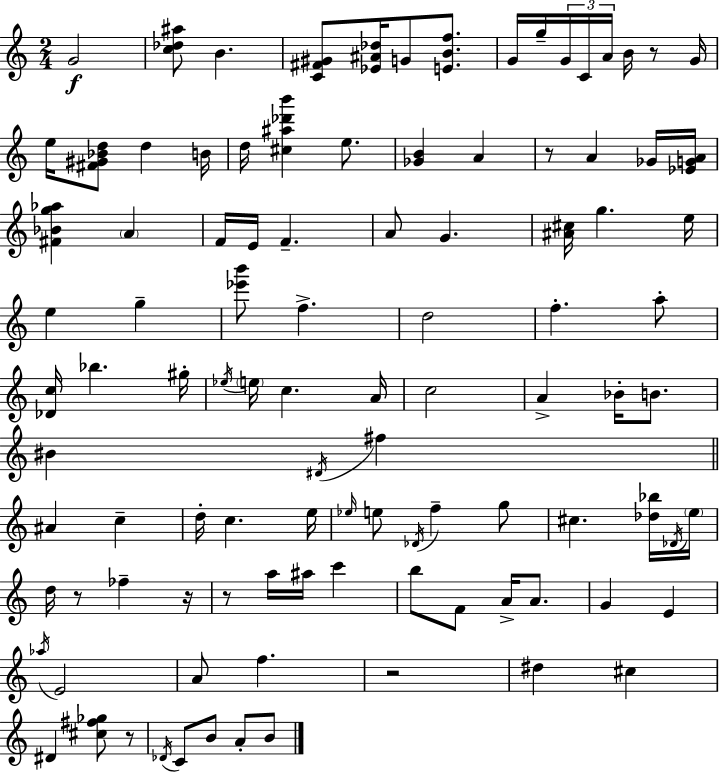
G4/h [C5,Db5,A#5]/e B4/q. [C4,F#4,G#4]/e [Eb4,A#4,Db5]/s G4/e [E4,B4,F5]/e. G4/s G5/s 3(G4/s C4/s A4/s) B4/s R/e G4/s E5/s [F#4,G#4,Bb4,D5]/e D5/q B4/s D5/s [C#5,A#5,Db6,B6]/q E5/e. [Gb4,B4]/q A4/q R/e A4/q Gb4/s [Eb4,G4,A4]/s [F#4,Bb4,G5,Ab5]/q A4/q F4/s E4/s F4/q. A4/e G4/q. [A#4,C#5]/s G5/q. E5/s E5/q G5/q [Eb6,B6]/e F5/q. D5/h F5/q. A5/e [Db4,C5]/s Bb5/q. G#5/s {Eb5/s} E5/s C5/q. A4/s C5/h A4/q Bb4/s B4/e. B#4/q {D#4/s} F#5/q A#4/q C5/q D5/s C5/q. E5/s {Eb5/s} E5/e {Db4/s} F5/q G5/e C#5/q. [Db5,Bb5]/s {Db4/s} E5/s D5/s R/e Fb5/q R/s R/e A5/s A#5/s C6/q B5/e F4/e A4/s A4/e. G4/q E4/q {Ab5/s} E4/h A4/e F5/q. R/h D#5/q C#5/q D#4/q [C#5,F#5,Gb5]/e R/e {Db4/s} C4/e B4/e A4/e B4/e